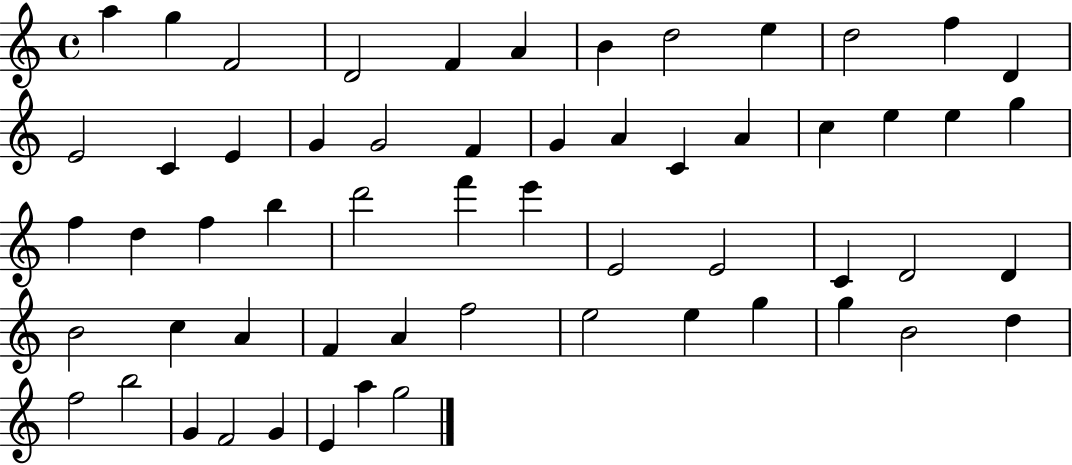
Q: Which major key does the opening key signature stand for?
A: C major